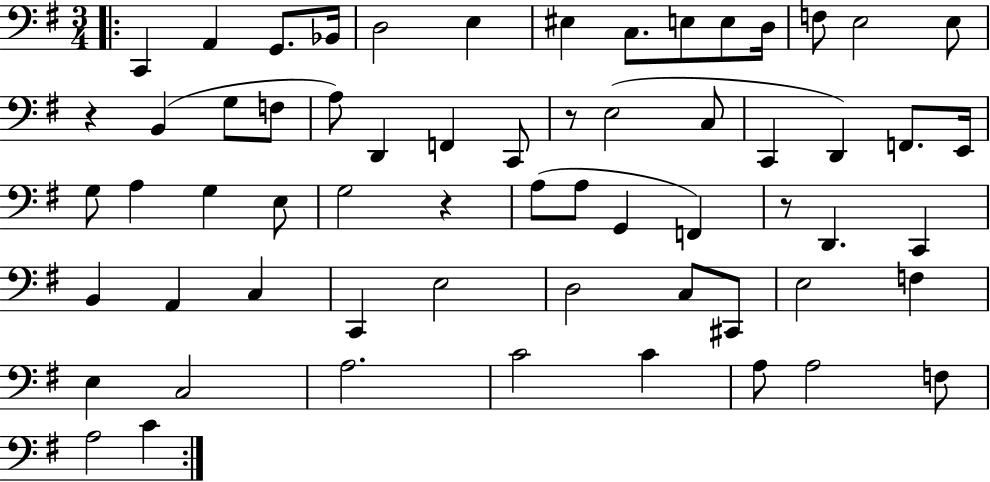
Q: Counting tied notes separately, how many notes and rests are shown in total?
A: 62